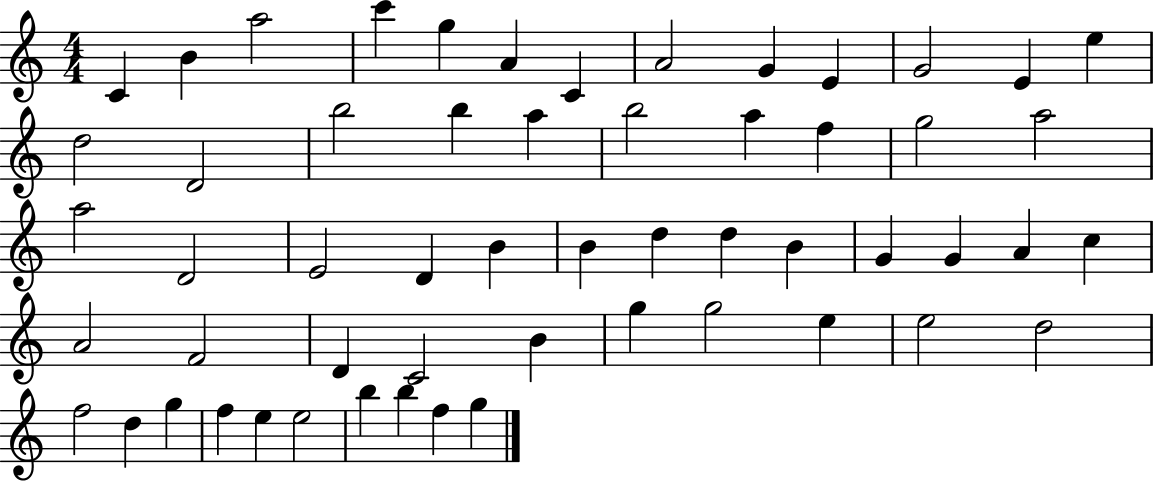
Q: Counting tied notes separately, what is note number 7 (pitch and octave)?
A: C4